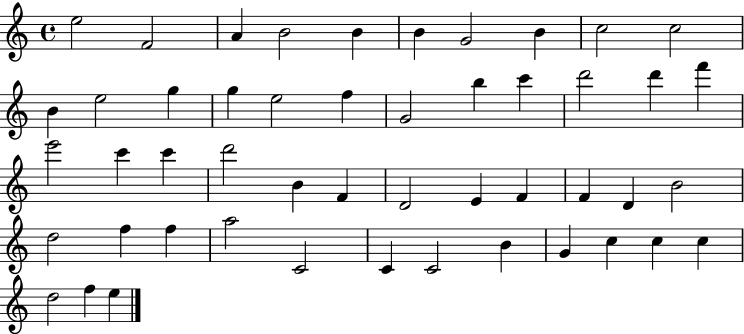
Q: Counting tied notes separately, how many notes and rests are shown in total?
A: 49